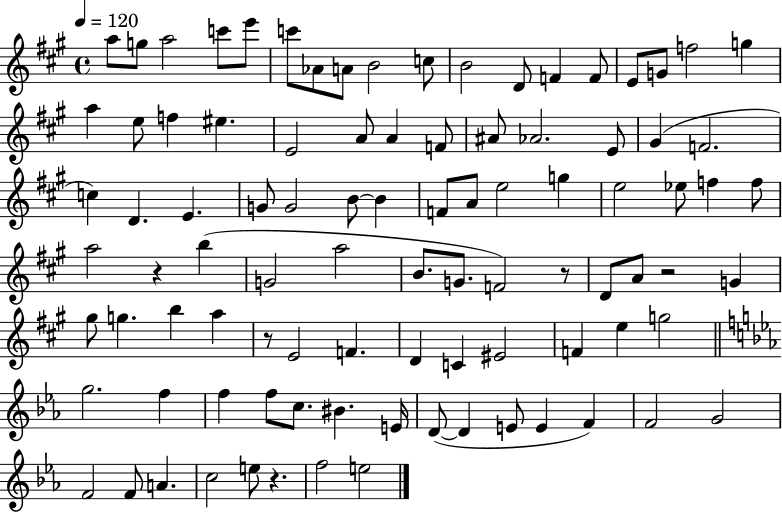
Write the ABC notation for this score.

X:1
T:
M:C
L:1/8
Q:1/4=120
K:A
a =g a4 =c' e' | =c' _A =A B4 =c | B4 D =F2 =F | E =G =f4 =g2 |
a2 e =f2 ^e3 | E4 A A2 =F | ^A _A6 E | (G2 =F6 |
=c2) D3 E3 | =G =G4 B- B2 | =F A e4 =g2 | e4 _e =f2 =f |
a4 z2 (b2 | =G4 a4 | B3/2 =G3/2 =F4) z | D A z4 =G2 |
g =g3 b2 a2 | z E4 =F3 | D2 =C2 ^E4 | =F2 e2 =g4 ||
K:Eb
g6 f2 | f2 f c3/2 ^B3 =E/2 | (D- D2 =E =E2 F2) | F4 G4 |
F4 F =A3 | c4 =e z3 | f4 =e4 |]